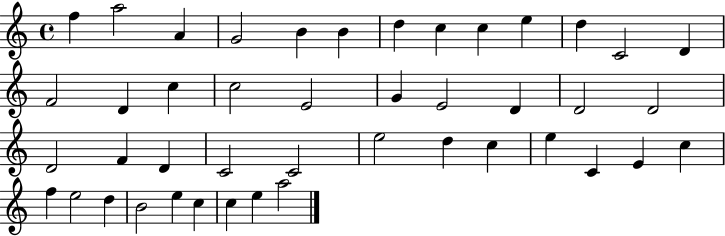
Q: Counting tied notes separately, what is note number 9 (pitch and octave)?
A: C5